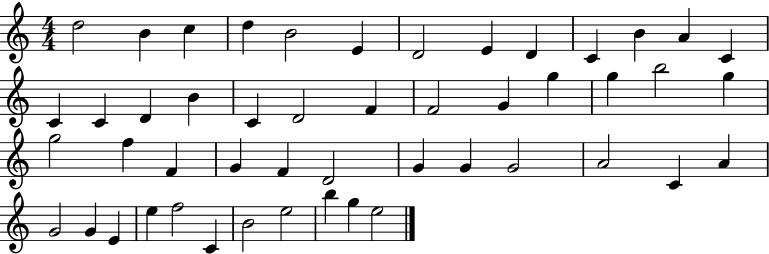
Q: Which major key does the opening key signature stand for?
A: C major